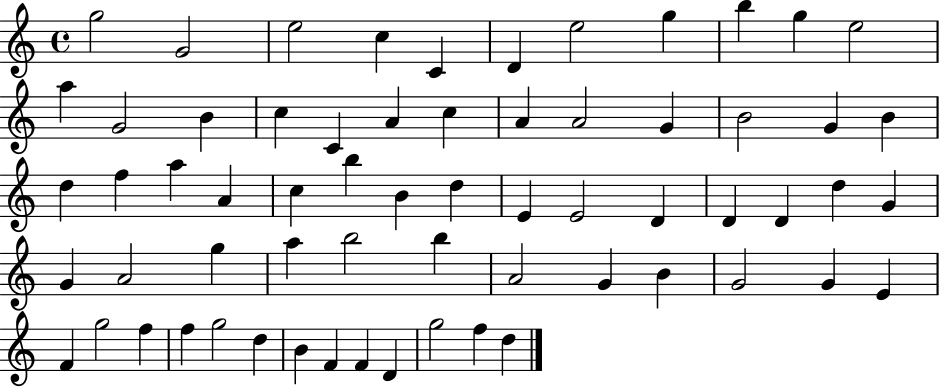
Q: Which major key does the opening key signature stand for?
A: C major